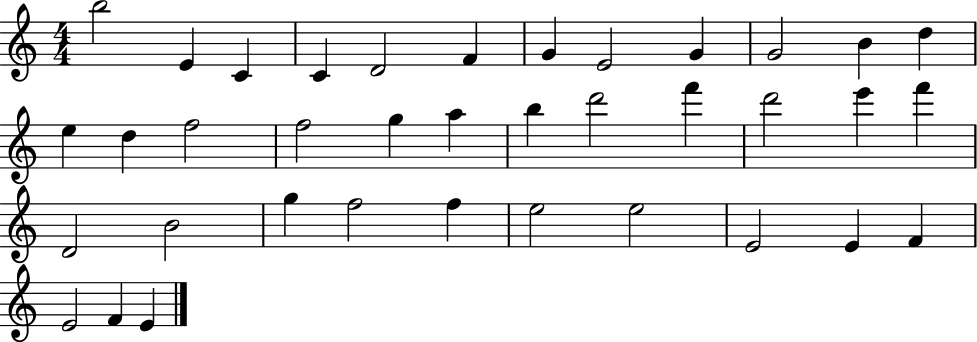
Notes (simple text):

B5/h E4/q C4/q C4/q D4/h F4/q G4/q E4/h G4/q G4/h B4/q D5/q E5/q D5/q F5/h F5/h G5/q A5/q B5/q D6/h F6/q D6/h E6/q F6/q D4/h B4/h G5/q F5/h F5/q E5/h E5/h E4/h E4/q F4/q E4/h F4/q E4/q